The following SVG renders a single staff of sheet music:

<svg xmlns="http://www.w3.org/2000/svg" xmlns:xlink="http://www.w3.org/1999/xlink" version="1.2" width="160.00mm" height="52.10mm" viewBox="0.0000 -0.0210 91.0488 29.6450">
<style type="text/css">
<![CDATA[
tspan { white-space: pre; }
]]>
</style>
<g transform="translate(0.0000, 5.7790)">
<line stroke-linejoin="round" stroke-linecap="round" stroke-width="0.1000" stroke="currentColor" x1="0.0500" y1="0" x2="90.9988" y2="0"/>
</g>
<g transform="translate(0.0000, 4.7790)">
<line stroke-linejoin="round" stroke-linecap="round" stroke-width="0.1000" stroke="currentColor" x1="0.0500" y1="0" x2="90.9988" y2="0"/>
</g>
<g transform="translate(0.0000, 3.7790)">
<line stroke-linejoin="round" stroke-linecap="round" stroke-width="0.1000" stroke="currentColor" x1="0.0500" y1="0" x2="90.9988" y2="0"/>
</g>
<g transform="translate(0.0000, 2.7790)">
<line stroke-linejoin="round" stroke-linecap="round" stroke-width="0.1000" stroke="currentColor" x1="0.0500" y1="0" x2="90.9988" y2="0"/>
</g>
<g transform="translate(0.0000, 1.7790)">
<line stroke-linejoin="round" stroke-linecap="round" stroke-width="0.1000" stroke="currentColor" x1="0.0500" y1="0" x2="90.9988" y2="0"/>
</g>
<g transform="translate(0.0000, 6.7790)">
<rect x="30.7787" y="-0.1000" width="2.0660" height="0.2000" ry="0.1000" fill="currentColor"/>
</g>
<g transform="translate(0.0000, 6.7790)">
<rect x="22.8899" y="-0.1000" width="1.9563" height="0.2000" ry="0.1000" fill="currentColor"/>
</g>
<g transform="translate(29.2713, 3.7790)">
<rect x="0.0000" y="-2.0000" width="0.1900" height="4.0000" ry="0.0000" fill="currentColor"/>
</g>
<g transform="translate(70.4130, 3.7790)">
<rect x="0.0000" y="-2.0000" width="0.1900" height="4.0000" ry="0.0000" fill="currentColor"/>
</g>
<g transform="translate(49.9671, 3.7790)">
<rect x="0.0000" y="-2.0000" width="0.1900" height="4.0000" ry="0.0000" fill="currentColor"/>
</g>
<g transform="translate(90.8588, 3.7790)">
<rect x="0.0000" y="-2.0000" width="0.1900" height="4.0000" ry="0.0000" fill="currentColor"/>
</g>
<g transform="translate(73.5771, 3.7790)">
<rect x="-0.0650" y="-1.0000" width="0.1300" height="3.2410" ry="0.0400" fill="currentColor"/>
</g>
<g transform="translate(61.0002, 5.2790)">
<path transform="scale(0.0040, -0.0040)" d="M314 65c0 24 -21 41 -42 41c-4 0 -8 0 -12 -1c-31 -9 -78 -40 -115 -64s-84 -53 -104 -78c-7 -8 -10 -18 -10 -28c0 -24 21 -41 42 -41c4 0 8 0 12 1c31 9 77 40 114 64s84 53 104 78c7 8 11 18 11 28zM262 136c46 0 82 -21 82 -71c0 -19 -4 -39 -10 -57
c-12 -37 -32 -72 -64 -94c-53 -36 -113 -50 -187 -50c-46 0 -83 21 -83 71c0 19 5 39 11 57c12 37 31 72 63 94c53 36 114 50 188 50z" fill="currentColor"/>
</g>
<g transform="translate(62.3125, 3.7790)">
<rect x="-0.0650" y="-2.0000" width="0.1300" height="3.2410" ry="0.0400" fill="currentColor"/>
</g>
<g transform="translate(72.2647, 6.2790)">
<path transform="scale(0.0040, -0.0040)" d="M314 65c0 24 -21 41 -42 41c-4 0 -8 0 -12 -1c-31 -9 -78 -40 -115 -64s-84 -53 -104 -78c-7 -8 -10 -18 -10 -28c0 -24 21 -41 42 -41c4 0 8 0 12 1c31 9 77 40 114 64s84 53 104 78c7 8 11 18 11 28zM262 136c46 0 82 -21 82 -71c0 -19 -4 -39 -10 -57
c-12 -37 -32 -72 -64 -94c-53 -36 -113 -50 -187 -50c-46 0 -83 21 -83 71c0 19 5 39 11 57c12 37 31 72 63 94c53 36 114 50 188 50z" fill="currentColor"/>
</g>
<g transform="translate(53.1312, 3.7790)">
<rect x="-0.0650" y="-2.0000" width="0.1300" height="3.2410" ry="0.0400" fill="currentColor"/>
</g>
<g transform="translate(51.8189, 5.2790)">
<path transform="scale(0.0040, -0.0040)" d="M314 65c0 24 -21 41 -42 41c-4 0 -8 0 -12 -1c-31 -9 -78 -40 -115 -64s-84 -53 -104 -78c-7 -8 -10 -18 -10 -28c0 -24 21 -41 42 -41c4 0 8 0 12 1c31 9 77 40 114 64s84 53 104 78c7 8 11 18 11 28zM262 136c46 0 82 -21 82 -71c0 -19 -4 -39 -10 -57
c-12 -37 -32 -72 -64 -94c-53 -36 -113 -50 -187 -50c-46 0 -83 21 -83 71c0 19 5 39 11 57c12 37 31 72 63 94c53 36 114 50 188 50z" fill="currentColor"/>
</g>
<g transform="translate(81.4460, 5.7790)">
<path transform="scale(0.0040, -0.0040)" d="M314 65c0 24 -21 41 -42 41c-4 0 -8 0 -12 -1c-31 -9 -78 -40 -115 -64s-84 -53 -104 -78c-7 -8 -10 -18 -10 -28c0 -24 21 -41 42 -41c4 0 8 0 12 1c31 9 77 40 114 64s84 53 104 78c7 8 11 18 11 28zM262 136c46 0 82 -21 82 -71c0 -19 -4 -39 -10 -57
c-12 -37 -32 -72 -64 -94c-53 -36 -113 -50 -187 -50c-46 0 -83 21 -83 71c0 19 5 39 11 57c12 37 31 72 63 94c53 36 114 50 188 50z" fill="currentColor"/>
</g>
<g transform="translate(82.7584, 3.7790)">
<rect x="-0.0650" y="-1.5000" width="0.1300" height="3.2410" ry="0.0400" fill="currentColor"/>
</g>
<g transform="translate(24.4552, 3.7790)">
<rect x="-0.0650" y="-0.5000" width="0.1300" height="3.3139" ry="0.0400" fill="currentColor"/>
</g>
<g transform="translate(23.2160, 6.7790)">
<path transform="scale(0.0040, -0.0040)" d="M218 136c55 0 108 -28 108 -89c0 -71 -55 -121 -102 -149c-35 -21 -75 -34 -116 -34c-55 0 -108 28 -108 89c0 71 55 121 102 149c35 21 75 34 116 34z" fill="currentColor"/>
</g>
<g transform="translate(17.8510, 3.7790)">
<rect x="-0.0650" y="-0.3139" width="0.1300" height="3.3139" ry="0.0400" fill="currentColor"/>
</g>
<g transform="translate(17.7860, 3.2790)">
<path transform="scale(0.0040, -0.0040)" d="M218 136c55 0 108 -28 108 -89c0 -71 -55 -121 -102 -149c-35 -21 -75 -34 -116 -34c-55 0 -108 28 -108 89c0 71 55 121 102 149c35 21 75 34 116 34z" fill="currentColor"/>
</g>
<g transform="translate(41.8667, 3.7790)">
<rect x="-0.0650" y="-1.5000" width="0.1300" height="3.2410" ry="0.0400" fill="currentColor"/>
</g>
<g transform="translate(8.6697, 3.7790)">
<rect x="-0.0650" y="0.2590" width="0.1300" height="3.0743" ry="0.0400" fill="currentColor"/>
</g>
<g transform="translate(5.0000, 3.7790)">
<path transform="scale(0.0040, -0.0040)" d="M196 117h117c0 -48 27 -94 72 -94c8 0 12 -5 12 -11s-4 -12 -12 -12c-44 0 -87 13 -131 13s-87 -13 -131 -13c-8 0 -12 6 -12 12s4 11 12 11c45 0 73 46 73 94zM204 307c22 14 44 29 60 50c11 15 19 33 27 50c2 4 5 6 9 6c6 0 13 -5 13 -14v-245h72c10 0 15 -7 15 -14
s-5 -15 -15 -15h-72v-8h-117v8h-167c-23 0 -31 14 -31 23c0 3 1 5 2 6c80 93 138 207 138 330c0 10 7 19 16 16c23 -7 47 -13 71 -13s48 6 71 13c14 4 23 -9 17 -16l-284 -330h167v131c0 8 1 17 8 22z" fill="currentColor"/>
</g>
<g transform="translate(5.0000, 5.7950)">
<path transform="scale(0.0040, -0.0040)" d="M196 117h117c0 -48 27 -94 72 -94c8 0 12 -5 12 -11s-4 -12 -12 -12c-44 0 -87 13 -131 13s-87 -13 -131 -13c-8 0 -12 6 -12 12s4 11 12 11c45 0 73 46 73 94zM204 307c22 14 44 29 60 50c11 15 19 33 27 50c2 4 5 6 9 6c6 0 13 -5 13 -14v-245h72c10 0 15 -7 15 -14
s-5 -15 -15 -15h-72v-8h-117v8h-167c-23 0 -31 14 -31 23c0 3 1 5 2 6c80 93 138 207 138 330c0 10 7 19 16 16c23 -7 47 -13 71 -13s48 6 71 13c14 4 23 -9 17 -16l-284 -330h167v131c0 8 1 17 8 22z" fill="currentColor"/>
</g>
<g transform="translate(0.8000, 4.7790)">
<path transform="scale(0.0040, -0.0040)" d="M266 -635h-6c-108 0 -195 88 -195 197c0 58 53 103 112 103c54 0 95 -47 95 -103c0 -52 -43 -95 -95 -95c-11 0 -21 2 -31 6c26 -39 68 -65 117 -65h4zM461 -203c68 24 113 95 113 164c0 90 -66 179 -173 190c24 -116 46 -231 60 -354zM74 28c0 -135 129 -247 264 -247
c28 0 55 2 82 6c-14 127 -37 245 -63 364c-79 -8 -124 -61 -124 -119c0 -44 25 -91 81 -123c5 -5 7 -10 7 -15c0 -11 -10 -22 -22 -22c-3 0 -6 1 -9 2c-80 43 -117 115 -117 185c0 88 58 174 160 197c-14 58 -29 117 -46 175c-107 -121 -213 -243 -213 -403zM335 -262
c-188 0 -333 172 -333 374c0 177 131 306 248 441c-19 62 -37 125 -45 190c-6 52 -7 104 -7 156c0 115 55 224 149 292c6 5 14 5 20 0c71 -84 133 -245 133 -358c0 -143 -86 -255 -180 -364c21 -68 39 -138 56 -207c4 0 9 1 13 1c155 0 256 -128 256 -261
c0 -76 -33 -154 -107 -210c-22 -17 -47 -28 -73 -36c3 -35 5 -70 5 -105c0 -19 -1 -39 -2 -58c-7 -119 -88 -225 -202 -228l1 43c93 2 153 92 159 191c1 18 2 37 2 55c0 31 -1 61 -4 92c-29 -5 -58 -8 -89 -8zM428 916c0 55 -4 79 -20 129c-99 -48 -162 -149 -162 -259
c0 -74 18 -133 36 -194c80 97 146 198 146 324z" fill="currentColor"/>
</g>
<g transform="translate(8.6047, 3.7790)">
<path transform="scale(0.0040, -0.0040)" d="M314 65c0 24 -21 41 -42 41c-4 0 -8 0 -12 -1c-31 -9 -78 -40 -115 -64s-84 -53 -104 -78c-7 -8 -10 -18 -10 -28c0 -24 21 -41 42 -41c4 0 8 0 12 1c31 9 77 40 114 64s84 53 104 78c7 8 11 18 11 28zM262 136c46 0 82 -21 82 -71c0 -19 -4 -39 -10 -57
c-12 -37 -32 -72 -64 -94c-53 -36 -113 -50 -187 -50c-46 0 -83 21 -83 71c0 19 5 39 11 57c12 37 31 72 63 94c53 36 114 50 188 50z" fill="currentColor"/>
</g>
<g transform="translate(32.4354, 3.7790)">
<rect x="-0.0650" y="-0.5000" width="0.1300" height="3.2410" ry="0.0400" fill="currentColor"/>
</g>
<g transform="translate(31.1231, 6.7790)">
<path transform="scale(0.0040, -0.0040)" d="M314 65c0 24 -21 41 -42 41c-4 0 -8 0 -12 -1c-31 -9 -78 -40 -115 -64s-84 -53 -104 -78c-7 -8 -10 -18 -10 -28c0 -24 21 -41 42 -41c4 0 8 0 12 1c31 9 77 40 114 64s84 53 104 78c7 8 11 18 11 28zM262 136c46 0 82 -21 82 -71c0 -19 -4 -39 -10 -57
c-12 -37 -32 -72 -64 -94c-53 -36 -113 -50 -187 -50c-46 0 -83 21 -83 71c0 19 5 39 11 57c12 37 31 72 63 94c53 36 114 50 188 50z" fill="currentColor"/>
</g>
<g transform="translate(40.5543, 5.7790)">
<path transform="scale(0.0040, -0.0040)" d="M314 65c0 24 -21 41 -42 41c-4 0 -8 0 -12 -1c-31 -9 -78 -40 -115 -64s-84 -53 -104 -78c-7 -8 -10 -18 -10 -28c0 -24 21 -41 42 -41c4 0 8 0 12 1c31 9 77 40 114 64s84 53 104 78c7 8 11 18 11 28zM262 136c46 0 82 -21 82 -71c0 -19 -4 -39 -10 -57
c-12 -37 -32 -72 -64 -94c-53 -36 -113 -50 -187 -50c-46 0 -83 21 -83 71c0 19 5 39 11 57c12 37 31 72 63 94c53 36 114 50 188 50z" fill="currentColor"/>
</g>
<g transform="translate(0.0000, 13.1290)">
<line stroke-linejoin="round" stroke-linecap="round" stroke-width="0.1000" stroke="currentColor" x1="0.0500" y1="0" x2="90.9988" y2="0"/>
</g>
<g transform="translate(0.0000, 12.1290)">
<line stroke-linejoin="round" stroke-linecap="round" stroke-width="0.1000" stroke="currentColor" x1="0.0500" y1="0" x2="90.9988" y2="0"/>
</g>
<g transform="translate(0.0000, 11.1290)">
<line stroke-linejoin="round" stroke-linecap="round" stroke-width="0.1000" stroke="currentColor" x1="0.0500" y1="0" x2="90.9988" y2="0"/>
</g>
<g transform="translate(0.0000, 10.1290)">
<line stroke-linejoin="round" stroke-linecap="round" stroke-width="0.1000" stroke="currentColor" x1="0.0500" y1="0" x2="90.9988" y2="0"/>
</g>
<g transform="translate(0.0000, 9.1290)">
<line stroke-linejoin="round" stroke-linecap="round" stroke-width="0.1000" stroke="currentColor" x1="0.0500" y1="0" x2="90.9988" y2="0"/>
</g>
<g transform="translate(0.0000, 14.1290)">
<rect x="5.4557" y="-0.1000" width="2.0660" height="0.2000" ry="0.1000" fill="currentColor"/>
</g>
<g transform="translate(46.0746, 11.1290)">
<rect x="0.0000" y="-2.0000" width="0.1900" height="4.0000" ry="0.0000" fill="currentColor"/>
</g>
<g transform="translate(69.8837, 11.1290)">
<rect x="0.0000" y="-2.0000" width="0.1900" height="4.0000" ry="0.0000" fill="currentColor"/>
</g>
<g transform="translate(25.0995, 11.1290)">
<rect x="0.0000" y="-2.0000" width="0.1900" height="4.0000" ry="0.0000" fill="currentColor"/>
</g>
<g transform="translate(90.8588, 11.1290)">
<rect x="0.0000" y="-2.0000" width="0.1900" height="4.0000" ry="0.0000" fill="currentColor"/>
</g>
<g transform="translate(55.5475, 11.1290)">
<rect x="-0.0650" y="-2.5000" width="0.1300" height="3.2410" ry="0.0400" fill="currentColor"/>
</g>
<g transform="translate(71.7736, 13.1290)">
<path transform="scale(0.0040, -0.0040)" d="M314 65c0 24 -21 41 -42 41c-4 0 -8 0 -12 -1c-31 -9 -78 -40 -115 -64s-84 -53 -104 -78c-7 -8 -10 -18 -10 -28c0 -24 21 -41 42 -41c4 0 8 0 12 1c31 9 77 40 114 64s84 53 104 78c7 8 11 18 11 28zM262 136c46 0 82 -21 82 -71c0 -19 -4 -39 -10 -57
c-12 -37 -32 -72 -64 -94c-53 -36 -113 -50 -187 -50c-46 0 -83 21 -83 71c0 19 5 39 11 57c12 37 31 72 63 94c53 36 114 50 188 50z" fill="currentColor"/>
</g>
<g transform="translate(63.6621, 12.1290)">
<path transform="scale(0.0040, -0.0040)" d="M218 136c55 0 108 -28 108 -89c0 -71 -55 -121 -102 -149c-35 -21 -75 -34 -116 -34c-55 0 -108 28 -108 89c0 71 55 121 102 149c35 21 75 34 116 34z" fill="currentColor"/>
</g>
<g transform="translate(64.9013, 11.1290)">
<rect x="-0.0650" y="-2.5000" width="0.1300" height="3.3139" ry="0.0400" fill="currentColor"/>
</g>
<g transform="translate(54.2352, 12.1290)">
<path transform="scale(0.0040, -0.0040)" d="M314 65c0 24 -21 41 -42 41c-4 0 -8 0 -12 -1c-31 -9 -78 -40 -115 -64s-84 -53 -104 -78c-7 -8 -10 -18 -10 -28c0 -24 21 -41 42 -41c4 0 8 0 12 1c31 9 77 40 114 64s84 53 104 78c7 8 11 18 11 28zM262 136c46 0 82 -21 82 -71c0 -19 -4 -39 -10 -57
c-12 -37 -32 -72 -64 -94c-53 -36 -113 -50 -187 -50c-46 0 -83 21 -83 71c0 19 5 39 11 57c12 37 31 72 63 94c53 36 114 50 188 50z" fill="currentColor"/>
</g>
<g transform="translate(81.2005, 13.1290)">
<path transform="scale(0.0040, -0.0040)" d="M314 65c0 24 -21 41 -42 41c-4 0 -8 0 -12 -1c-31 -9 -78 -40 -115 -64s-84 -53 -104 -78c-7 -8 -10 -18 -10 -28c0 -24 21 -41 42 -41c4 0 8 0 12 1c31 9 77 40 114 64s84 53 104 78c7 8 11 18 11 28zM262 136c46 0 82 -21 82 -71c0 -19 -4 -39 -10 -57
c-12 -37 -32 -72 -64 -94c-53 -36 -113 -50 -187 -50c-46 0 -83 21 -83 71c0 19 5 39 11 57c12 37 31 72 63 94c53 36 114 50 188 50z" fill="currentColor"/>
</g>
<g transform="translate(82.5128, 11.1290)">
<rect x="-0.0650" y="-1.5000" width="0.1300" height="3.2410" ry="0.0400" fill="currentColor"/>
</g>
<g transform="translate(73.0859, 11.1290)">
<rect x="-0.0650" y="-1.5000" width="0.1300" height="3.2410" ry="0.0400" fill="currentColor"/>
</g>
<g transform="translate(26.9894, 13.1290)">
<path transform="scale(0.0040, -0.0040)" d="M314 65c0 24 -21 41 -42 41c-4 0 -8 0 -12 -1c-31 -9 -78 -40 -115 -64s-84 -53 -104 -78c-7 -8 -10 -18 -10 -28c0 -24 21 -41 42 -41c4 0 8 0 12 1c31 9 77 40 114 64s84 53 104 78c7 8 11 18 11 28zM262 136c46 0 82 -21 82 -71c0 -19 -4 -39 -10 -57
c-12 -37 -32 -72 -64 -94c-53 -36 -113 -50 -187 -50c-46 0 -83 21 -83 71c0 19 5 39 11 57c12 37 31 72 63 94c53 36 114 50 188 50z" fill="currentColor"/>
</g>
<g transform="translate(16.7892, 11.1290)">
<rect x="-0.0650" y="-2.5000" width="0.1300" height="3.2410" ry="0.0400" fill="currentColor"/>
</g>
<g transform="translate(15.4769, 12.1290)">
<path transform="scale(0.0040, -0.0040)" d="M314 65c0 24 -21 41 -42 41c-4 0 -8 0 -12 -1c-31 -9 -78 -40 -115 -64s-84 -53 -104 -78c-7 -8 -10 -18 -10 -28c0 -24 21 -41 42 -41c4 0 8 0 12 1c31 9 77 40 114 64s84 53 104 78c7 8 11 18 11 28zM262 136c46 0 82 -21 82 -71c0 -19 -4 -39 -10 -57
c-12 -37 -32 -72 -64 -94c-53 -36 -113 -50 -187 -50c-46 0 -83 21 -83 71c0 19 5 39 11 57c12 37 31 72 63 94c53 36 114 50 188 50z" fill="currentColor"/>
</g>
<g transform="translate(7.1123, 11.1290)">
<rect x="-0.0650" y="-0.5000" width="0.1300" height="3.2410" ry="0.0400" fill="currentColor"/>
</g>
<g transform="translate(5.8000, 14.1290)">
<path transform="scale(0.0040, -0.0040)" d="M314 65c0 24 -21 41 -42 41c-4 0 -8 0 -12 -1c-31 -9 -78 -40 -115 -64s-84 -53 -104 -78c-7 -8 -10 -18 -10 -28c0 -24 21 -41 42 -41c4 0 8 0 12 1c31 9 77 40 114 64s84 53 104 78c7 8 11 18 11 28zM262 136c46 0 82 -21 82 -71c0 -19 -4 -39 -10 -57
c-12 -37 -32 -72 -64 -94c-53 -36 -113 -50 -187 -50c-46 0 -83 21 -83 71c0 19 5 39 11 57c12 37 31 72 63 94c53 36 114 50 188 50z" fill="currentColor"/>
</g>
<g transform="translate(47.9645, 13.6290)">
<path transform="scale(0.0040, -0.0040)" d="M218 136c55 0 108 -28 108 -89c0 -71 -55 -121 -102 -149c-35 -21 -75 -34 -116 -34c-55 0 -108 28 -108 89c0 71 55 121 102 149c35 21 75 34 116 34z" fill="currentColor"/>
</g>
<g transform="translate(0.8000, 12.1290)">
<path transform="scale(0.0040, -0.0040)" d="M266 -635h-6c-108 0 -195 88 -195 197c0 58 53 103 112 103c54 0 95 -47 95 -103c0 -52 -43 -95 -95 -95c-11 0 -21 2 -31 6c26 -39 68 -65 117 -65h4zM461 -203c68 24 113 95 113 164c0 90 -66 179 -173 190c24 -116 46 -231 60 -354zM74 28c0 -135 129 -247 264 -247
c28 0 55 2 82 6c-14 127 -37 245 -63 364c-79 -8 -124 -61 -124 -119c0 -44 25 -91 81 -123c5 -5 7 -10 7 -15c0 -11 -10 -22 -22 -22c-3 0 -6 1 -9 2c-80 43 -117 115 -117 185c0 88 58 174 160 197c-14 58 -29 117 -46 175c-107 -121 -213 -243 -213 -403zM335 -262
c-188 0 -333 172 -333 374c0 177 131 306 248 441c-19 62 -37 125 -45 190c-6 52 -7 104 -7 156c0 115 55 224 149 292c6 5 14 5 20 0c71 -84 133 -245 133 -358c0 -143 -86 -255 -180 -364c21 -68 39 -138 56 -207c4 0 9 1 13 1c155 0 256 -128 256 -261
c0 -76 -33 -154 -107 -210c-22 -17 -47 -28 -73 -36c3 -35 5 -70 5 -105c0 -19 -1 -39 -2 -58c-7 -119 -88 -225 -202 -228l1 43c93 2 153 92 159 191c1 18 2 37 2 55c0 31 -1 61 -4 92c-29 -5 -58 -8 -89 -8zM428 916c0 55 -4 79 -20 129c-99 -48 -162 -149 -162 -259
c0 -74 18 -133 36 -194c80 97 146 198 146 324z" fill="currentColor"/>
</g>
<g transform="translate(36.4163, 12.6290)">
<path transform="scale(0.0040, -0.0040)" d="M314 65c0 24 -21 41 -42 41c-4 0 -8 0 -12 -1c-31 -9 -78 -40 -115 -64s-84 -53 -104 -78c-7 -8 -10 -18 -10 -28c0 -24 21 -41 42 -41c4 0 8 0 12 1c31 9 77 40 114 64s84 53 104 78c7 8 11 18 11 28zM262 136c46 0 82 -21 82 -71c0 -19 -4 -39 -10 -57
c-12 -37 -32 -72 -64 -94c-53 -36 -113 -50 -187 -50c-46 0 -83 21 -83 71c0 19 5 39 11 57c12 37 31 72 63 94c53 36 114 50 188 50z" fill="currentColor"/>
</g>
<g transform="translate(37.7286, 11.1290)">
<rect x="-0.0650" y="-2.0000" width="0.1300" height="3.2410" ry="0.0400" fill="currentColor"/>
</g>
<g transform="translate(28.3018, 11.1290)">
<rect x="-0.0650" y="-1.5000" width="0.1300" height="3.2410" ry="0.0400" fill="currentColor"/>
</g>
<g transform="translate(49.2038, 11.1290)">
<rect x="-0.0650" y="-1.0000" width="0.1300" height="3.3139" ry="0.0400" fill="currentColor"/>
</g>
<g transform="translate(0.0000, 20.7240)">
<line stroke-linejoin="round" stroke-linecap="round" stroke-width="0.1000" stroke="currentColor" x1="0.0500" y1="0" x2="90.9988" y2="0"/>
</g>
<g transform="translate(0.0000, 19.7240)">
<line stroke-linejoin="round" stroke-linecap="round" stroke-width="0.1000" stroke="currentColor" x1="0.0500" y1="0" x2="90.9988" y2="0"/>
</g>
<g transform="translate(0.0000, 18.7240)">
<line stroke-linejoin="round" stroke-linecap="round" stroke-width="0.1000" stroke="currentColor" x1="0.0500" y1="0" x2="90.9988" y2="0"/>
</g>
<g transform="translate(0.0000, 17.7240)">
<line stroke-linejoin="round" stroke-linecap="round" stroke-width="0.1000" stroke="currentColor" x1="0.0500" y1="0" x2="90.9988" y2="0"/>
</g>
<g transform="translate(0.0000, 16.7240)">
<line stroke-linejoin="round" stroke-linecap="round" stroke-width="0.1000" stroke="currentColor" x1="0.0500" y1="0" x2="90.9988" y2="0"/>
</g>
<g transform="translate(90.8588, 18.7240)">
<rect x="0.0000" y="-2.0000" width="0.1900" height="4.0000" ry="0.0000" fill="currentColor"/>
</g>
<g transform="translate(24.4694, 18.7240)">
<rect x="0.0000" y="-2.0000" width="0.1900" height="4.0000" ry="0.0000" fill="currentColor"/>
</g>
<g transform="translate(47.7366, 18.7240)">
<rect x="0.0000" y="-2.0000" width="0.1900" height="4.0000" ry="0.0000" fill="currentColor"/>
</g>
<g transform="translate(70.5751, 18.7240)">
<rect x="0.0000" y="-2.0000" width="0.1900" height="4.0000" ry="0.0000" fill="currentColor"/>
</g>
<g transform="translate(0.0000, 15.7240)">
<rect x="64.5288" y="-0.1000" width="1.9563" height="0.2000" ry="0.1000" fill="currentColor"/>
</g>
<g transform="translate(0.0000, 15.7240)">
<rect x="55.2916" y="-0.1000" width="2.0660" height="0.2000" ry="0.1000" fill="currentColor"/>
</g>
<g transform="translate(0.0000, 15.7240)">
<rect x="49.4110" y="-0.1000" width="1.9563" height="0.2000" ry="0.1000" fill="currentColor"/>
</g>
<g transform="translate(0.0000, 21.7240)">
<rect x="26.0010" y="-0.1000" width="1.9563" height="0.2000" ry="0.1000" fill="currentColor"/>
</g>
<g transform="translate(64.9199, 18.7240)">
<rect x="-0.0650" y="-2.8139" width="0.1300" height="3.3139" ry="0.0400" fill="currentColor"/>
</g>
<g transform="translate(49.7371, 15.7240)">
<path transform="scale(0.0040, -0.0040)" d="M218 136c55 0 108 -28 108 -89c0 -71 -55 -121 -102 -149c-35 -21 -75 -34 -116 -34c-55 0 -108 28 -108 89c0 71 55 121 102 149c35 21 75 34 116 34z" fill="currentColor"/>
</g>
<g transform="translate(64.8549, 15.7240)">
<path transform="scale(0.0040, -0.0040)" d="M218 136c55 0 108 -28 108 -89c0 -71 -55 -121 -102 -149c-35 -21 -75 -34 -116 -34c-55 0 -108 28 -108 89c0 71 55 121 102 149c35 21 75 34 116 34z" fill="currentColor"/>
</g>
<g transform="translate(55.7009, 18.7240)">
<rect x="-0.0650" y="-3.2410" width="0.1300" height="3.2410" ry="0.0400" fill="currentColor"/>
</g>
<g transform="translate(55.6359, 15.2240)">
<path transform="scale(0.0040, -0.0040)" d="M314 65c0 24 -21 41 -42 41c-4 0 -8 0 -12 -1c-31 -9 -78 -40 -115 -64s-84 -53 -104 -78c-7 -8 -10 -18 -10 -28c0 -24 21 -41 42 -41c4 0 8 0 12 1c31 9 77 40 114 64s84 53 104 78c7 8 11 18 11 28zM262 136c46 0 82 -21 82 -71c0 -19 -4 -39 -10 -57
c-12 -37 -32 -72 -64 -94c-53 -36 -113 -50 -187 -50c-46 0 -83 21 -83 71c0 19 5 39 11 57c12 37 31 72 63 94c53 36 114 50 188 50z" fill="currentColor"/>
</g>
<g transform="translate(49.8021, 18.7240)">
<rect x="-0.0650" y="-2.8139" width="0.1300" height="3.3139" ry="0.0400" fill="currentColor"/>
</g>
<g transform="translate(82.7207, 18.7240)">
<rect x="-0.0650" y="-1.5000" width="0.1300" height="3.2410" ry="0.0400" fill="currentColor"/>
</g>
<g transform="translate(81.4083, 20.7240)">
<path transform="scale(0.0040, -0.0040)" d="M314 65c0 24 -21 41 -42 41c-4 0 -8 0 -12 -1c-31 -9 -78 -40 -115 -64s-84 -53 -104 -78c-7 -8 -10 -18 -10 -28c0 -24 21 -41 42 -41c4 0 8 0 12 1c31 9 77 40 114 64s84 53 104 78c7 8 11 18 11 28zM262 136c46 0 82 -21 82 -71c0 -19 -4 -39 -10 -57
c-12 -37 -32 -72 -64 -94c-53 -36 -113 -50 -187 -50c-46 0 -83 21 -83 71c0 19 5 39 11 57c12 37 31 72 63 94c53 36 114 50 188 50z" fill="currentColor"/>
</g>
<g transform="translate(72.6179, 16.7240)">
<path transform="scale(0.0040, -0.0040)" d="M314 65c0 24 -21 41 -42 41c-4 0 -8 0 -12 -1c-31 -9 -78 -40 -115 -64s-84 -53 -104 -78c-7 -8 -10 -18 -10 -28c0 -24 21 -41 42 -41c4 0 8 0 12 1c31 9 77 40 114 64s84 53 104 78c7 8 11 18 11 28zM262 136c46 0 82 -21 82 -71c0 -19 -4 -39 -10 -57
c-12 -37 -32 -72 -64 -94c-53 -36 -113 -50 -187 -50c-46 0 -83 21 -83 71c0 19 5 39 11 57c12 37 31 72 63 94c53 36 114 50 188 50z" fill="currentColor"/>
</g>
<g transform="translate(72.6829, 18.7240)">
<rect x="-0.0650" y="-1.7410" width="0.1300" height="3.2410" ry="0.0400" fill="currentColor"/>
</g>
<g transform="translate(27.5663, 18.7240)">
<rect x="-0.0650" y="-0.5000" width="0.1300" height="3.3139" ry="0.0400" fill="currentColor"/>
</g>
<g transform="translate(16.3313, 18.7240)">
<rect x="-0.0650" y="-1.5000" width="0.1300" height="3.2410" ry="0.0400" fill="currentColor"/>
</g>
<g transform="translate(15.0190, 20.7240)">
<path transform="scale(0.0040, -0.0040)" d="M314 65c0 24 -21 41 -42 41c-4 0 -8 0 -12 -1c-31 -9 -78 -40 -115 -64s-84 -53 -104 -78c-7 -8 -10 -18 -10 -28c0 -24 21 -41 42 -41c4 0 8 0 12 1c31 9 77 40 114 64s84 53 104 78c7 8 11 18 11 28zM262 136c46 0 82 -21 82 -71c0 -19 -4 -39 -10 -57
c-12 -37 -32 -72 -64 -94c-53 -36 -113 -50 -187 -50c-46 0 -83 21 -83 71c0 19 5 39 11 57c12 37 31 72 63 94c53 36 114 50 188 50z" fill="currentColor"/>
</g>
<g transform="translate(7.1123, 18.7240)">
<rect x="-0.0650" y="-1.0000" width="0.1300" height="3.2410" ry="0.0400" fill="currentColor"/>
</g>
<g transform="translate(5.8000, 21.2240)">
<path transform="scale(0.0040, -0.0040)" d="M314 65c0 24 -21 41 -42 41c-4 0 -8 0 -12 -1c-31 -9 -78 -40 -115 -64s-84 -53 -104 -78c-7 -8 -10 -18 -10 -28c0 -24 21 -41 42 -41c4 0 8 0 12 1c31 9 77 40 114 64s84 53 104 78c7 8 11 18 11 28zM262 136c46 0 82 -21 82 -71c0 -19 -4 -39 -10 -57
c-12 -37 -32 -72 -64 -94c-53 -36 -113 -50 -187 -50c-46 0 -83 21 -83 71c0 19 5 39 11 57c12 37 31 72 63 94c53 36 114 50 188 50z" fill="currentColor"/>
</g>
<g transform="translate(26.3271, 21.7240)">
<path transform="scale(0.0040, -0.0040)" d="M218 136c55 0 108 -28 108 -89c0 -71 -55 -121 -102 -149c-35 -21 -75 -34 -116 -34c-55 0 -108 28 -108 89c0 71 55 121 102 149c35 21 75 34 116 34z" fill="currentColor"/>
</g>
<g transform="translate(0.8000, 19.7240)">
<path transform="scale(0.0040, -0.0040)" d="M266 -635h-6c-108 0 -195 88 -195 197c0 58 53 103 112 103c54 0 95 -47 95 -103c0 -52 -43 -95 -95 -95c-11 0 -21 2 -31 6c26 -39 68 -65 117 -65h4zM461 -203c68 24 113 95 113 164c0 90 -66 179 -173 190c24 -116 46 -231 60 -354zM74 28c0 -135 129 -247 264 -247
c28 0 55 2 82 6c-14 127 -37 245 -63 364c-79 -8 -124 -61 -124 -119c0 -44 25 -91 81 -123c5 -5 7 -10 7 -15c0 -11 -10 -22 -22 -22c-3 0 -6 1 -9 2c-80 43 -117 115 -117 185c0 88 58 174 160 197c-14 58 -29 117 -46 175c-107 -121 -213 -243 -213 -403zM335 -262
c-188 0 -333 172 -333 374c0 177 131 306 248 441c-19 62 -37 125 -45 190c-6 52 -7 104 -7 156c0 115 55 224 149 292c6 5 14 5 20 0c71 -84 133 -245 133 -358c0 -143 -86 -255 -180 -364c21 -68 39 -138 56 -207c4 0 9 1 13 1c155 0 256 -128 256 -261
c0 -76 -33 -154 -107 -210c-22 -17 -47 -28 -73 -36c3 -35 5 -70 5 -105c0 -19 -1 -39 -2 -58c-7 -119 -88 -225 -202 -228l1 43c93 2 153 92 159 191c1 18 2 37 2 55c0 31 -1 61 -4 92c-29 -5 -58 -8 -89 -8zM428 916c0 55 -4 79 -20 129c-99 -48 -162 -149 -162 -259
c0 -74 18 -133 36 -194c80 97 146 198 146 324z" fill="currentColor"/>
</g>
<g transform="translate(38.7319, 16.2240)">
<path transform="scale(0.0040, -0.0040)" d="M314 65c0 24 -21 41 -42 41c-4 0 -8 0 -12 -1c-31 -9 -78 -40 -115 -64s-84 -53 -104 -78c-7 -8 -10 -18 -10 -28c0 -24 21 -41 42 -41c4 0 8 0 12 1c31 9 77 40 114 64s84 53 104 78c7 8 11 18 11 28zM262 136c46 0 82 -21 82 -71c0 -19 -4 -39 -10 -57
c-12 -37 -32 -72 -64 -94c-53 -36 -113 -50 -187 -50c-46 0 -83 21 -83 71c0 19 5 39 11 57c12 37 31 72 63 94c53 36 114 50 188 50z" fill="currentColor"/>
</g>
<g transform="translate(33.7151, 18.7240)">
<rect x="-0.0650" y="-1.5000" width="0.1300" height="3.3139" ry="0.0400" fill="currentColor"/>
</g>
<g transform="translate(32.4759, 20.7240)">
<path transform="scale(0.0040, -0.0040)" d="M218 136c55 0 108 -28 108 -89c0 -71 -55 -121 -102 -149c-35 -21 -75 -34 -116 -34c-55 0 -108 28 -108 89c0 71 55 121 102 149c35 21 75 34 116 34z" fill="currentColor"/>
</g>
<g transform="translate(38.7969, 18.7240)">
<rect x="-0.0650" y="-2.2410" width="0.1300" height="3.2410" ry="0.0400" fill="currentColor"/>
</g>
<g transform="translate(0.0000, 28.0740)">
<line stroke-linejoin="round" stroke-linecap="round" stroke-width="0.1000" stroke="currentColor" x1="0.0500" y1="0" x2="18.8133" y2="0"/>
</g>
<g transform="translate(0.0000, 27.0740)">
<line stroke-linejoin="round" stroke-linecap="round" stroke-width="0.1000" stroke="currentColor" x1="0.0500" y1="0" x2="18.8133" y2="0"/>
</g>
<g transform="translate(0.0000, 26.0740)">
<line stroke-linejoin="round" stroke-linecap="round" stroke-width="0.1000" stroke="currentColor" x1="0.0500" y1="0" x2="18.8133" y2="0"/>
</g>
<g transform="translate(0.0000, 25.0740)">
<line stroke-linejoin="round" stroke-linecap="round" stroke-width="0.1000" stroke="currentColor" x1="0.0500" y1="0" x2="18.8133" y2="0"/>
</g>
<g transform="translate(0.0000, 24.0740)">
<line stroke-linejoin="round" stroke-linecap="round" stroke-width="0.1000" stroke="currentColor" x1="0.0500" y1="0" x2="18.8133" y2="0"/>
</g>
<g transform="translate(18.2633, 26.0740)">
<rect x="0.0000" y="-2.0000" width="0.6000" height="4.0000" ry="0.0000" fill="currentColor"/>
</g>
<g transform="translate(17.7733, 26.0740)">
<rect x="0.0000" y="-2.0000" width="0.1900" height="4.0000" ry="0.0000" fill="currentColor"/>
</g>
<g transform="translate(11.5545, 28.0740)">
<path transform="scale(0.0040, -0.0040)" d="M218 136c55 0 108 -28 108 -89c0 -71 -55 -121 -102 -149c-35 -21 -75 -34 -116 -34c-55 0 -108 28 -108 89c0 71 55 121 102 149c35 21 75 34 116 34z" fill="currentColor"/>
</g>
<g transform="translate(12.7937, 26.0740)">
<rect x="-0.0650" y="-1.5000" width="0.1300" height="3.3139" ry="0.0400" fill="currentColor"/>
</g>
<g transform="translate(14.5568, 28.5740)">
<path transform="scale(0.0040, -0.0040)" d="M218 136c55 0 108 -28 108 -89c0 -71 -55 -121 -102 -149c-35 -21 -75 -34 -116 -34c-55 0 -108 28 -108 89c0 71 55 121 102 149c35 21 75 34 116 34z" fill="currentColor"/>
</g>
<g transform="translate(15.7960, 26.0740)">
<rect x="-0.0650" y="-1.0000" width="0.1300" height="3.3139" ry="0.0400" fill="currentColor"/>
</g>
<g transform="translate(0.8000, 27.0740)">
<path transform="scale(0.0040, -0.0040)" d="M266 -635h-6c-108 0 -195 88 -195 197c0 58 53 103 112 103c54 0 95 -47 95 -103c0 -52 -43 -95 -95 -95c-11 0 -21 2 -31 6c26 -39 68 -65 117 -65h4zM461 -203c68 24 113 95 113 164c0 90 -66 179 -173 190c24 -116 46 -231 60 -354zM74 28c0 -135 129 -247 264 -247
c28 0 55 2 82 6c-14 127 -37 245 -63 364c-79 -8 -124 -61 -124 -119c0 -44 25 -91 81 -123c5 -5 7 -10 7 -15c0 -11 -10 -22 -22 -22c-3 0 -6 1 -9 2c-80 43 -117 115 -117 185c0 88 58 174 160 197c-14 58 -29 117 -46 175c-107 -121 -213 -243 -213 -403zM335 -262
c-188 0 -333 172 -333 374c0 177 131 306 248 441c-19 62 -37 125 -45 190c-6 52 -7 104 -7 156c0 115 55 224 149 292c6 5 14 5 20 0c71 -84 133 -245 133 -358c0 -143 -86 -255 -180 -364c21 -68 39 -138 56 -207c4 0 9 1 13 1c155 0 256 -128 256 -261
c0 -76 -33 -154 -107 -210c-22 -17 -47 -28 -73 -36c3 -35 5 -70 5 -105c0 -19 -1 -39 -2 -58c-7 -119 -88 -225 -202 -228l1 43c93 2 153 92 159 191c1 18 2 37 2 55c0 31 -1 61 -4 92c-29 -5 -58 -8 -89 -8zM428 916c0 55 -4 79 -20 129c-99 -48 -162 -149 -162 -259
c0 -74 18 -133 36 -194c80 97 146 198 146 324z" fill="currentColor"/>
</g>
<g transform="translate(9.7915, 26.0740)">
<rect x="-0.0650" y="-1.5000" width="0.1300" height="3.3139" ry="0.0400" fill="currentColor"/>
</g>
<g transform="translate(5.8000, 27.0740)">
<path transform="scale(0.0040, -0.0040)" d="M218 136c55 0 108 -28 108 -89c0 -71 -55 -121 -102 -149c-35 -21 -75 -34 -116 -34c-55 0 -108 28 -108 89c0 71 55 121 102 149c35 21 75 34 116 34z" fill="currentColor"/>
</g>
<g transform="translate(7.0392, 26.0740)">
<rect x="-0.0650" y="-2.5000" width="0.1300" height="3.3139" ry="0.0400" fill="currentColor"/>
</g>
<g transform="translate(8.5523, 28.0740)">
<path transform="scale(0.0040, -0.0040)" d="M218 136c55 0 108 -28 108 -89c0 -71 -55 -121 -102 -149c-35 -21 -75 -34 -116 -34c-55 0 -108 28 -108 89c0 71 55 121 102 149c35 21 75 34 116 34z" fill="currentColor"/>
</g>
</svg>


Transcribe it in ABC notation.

X:1
T:
M:4/4
L:1/8
K:C
B4 c2 C2 | C4 E4 | F4 F4 | D4 E4 |
C4 G4 | E4 F4 | D2 G4 G2 | E4 E4 |
D4 E4 | C2 E2 g4 | a2 b4 a2 | f4 E4 |
G2 E2 E2 D2 |]